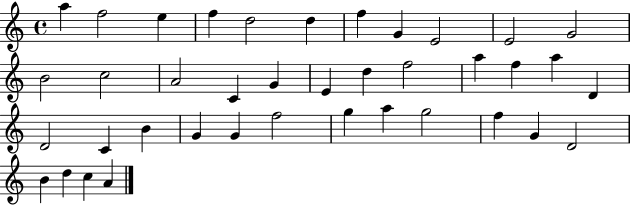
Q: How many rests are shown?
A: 0